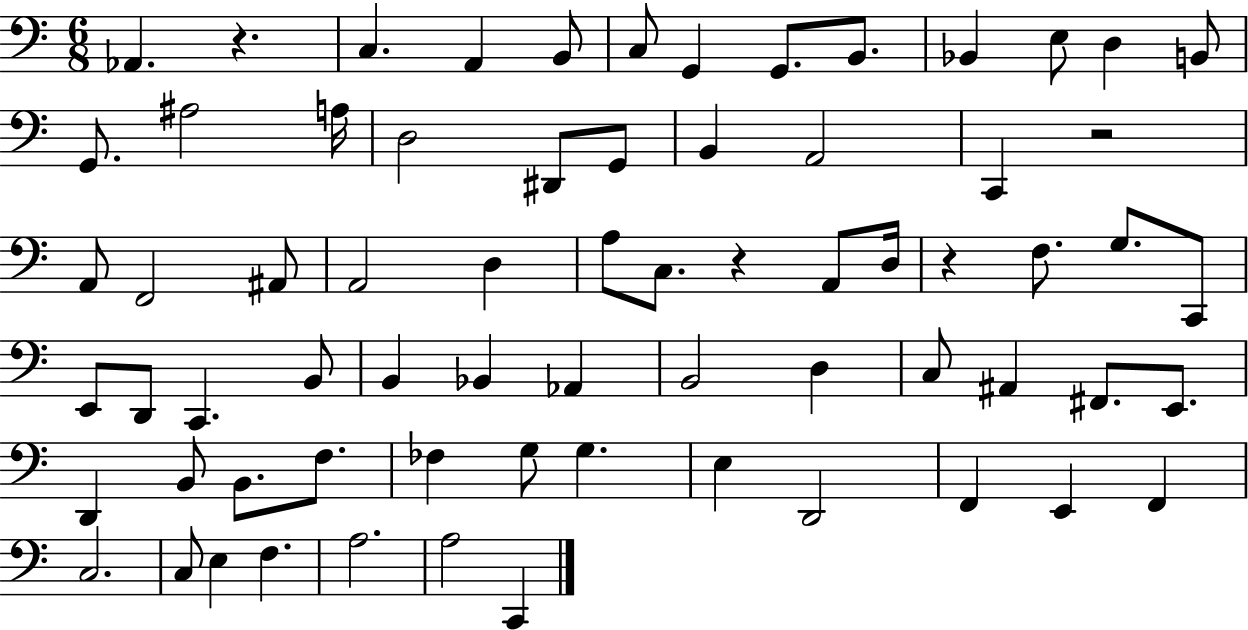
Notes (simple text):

Ab2/q. R/q. C3/q. A2/q B2/e C3/e G2/q G2/e. B2/e. Bb2/q E3/e D3/q B2/e G2/e. A#3/h A3/s D3/h D#2/e G2/e B2/q A2/h C2/q R/h A2/e F2/h A#2/e A2/h D3/q A3/e C3/e. R/q A2/e D3/s R/q F3/e. G3/e. C2/e E2/e D2/e C2/q. B2/e B2/q Bb2/q Ab2/q B2/h D3/q C3/e A#2/q F#2/e. E2/e. D2/q B2/e B2/e. F3/e. Fb3/q G3/e G3/q. E3/q D2/h F2/q E2/q F2/q C3/h. C3/e E3/q F3/q. A3/h. A3/h C2/q